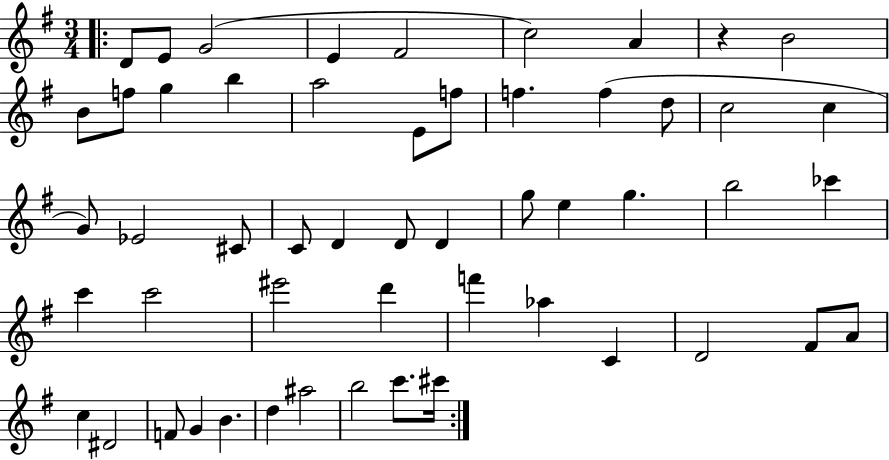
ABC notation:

X:1
T:
M:3/4
L:1/8
K:G
|: D E (G4 | E2 F4 | c4) A2 | z2 B4 |
B =f g2 b2 | a4 E =f | =f3 (=f2 d | c4 c2 |
G) _E4 ^C | C D2 D D2 | g e2 g3 | b4 _c'2 |
c'2 c'4 | ^e'4 d'2 | =f'2 _a2 C2 | D4 F A |
c2 ^D4 | =F G2 B3 | d2 ^a4 | b4 c'3/2 ^c'/2 :|